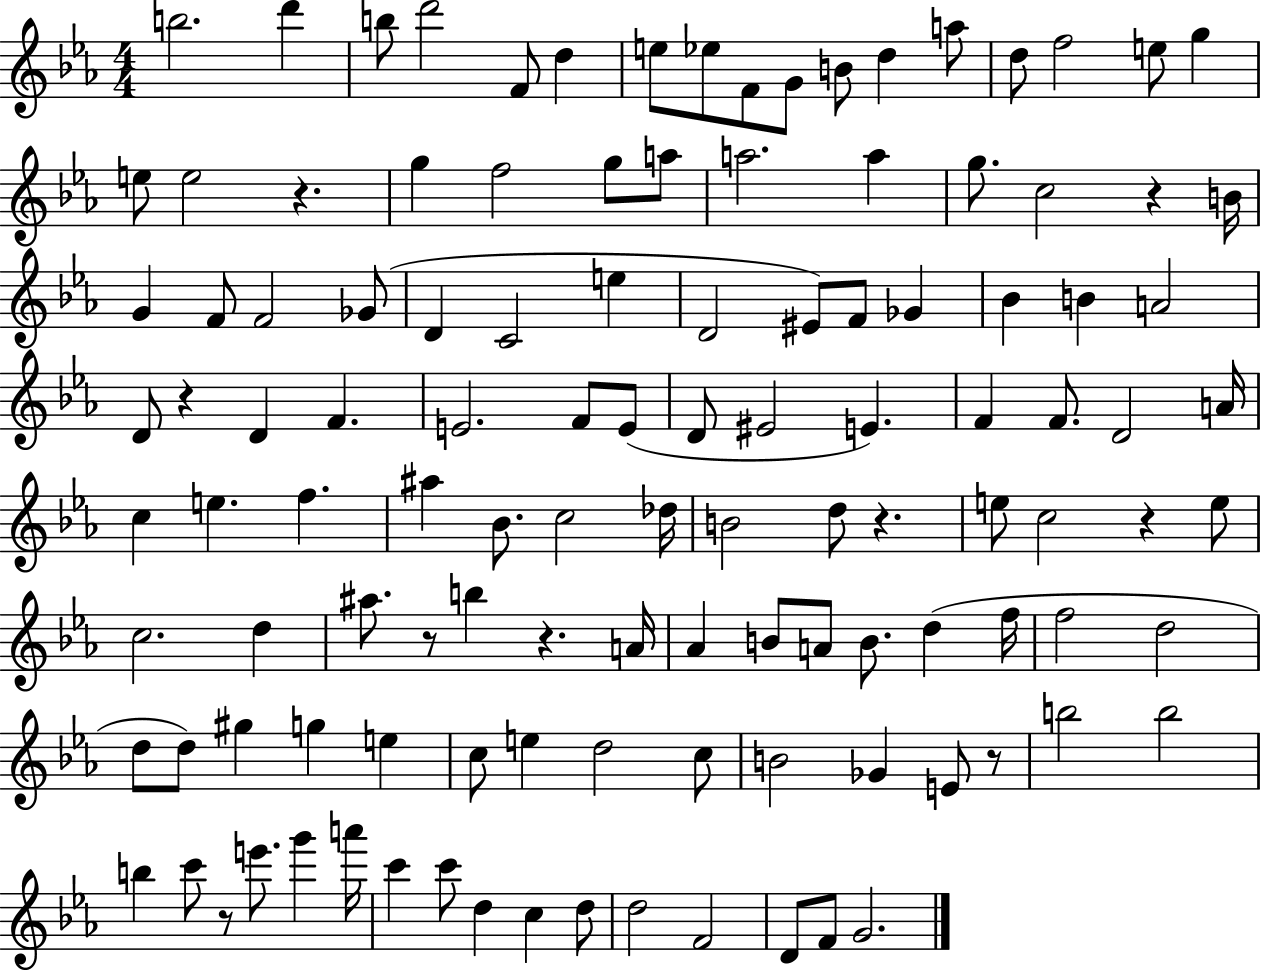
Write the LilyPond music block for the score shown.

{
  \clef treble
  \numericTimeSignature
  \time 4/4
  \key ees \major
  b''2. d'''4 | b''8 d'''2 f'8 d''4 | e''8 ees''8 f'8 g'8 b'8 d''4 a''8 | d''8 f''2 e''8 g''4 | \break e''8 e''2 r4. | g''4 f''2 g''8 a''8 | a''2. a''4 | g''8. c''2 r4 b'16 | \break g'4 f'8 f'2 ges'8( | d'4 c'2 e''4 | d'2 eis'8) f'8 ges'4 | bes'4 b'4 a'2 | \break d'8 r4 d'4 f'4. | e'2. f'8 e'8( | d'8 eis'2 e'4.) | f'4 f'8. d'2 a'16 | \break c''4 e''4. f''4. | ais''4 bes'8. c''2 des''16 | b'2 d''8 r4. | e''8 c''2 r4 e''8 | \break c''2. d''4 | ais''8. r8 b''4 r4. a'16 | aes'4 b'8 a'8 b'8. d''4( f''16 | f''2 d''2 | \break d''8 d''8) gis''4 g''4 e''4 | c''8 e''4 d''2 c''8 | b'2 ges'4 e'8 r8 | b''2 b''2 | \break b''4 c'''8 r8 e'''8. g'''4 a'''16 | c'''4 c'''8 d''4 c''4 d''8 | d''2 f'2 | d'8 f'8 g'2. | \break \bar "|."
}